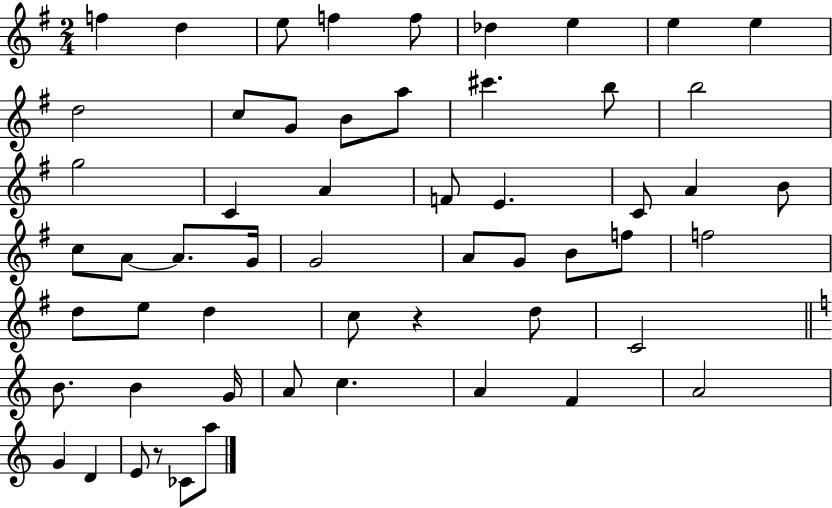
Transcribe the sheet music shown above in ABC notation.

X:1
T:
M:2/4
L:1/8
K:G
=f2 d2 | e =f2 =f | _d2 e2 | e2 e2 |
d4 | c G B a | ^c'3 b | b4 |
g4 | C2 A2 | =F E3 | C A2 B |
c A- A3/2 G/2 | G4 | A G B =f | =f4 |
d e d2 | c z2 d | C4 ||
K:Am
B3/2 B2 G/2 | A c3 | A2 F2 | A4 |
G2 D2 | E z _C a |]